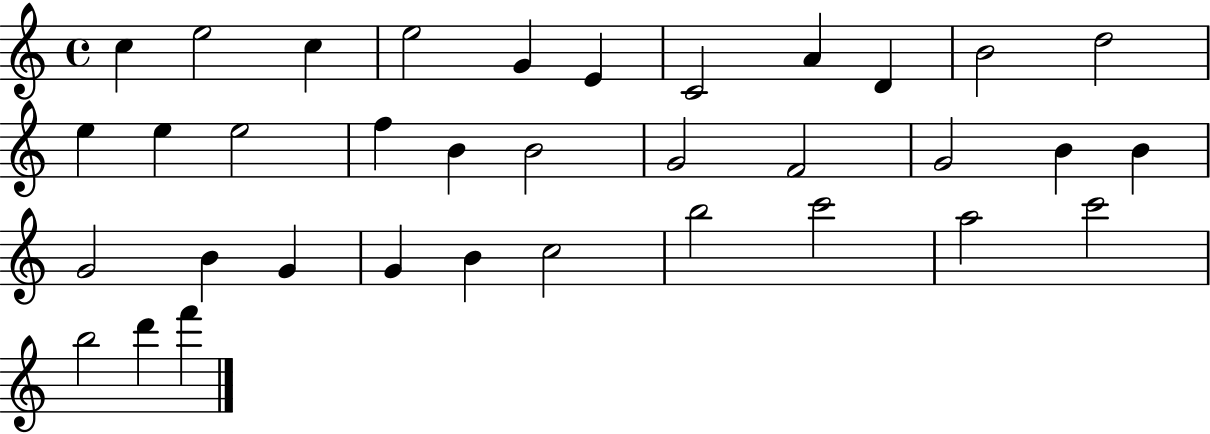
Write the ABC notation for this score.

X:1
T:
M:C
L:1/8
K:C
c2 e4 c2 | e4 G2 E2 | C4 A2 D2 | B4 d4 |
e2 e2 e4 | f2 B2 B4 | G4 F4 | G4 B2 B2 |
G4 B2 G2 | G2 B2 c4 | b4 c'4 | a4 c'4 |
b4 d'2 f'2 |]